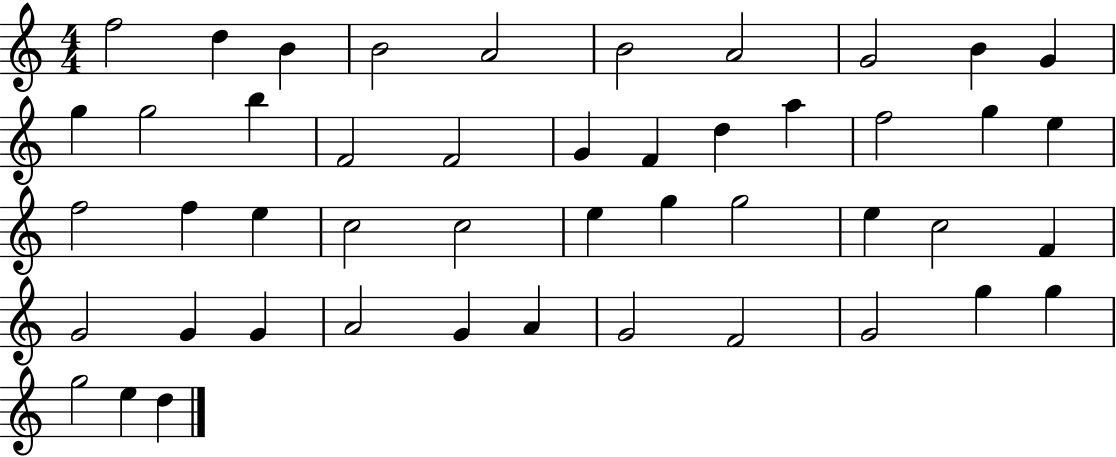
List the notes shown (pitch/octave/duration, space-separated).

F5/h D5/q B4/q B4/h A4/h B4/h A4/h G4/h B4/q G4/q G5/q G5/h B5/q F4/h F4/h G4/q F4/q D5/q A5/q F5/h G5/q E5/q F5/h F5/q E5/q C5/h C5/h E5/q G5/q G5/h E5/q C5/h F4/q G4/h G4/q G4/q A4/h G4/q A4/q G4/h F4/h G4/h G5/q G5/q G5/h E5/q D5/q